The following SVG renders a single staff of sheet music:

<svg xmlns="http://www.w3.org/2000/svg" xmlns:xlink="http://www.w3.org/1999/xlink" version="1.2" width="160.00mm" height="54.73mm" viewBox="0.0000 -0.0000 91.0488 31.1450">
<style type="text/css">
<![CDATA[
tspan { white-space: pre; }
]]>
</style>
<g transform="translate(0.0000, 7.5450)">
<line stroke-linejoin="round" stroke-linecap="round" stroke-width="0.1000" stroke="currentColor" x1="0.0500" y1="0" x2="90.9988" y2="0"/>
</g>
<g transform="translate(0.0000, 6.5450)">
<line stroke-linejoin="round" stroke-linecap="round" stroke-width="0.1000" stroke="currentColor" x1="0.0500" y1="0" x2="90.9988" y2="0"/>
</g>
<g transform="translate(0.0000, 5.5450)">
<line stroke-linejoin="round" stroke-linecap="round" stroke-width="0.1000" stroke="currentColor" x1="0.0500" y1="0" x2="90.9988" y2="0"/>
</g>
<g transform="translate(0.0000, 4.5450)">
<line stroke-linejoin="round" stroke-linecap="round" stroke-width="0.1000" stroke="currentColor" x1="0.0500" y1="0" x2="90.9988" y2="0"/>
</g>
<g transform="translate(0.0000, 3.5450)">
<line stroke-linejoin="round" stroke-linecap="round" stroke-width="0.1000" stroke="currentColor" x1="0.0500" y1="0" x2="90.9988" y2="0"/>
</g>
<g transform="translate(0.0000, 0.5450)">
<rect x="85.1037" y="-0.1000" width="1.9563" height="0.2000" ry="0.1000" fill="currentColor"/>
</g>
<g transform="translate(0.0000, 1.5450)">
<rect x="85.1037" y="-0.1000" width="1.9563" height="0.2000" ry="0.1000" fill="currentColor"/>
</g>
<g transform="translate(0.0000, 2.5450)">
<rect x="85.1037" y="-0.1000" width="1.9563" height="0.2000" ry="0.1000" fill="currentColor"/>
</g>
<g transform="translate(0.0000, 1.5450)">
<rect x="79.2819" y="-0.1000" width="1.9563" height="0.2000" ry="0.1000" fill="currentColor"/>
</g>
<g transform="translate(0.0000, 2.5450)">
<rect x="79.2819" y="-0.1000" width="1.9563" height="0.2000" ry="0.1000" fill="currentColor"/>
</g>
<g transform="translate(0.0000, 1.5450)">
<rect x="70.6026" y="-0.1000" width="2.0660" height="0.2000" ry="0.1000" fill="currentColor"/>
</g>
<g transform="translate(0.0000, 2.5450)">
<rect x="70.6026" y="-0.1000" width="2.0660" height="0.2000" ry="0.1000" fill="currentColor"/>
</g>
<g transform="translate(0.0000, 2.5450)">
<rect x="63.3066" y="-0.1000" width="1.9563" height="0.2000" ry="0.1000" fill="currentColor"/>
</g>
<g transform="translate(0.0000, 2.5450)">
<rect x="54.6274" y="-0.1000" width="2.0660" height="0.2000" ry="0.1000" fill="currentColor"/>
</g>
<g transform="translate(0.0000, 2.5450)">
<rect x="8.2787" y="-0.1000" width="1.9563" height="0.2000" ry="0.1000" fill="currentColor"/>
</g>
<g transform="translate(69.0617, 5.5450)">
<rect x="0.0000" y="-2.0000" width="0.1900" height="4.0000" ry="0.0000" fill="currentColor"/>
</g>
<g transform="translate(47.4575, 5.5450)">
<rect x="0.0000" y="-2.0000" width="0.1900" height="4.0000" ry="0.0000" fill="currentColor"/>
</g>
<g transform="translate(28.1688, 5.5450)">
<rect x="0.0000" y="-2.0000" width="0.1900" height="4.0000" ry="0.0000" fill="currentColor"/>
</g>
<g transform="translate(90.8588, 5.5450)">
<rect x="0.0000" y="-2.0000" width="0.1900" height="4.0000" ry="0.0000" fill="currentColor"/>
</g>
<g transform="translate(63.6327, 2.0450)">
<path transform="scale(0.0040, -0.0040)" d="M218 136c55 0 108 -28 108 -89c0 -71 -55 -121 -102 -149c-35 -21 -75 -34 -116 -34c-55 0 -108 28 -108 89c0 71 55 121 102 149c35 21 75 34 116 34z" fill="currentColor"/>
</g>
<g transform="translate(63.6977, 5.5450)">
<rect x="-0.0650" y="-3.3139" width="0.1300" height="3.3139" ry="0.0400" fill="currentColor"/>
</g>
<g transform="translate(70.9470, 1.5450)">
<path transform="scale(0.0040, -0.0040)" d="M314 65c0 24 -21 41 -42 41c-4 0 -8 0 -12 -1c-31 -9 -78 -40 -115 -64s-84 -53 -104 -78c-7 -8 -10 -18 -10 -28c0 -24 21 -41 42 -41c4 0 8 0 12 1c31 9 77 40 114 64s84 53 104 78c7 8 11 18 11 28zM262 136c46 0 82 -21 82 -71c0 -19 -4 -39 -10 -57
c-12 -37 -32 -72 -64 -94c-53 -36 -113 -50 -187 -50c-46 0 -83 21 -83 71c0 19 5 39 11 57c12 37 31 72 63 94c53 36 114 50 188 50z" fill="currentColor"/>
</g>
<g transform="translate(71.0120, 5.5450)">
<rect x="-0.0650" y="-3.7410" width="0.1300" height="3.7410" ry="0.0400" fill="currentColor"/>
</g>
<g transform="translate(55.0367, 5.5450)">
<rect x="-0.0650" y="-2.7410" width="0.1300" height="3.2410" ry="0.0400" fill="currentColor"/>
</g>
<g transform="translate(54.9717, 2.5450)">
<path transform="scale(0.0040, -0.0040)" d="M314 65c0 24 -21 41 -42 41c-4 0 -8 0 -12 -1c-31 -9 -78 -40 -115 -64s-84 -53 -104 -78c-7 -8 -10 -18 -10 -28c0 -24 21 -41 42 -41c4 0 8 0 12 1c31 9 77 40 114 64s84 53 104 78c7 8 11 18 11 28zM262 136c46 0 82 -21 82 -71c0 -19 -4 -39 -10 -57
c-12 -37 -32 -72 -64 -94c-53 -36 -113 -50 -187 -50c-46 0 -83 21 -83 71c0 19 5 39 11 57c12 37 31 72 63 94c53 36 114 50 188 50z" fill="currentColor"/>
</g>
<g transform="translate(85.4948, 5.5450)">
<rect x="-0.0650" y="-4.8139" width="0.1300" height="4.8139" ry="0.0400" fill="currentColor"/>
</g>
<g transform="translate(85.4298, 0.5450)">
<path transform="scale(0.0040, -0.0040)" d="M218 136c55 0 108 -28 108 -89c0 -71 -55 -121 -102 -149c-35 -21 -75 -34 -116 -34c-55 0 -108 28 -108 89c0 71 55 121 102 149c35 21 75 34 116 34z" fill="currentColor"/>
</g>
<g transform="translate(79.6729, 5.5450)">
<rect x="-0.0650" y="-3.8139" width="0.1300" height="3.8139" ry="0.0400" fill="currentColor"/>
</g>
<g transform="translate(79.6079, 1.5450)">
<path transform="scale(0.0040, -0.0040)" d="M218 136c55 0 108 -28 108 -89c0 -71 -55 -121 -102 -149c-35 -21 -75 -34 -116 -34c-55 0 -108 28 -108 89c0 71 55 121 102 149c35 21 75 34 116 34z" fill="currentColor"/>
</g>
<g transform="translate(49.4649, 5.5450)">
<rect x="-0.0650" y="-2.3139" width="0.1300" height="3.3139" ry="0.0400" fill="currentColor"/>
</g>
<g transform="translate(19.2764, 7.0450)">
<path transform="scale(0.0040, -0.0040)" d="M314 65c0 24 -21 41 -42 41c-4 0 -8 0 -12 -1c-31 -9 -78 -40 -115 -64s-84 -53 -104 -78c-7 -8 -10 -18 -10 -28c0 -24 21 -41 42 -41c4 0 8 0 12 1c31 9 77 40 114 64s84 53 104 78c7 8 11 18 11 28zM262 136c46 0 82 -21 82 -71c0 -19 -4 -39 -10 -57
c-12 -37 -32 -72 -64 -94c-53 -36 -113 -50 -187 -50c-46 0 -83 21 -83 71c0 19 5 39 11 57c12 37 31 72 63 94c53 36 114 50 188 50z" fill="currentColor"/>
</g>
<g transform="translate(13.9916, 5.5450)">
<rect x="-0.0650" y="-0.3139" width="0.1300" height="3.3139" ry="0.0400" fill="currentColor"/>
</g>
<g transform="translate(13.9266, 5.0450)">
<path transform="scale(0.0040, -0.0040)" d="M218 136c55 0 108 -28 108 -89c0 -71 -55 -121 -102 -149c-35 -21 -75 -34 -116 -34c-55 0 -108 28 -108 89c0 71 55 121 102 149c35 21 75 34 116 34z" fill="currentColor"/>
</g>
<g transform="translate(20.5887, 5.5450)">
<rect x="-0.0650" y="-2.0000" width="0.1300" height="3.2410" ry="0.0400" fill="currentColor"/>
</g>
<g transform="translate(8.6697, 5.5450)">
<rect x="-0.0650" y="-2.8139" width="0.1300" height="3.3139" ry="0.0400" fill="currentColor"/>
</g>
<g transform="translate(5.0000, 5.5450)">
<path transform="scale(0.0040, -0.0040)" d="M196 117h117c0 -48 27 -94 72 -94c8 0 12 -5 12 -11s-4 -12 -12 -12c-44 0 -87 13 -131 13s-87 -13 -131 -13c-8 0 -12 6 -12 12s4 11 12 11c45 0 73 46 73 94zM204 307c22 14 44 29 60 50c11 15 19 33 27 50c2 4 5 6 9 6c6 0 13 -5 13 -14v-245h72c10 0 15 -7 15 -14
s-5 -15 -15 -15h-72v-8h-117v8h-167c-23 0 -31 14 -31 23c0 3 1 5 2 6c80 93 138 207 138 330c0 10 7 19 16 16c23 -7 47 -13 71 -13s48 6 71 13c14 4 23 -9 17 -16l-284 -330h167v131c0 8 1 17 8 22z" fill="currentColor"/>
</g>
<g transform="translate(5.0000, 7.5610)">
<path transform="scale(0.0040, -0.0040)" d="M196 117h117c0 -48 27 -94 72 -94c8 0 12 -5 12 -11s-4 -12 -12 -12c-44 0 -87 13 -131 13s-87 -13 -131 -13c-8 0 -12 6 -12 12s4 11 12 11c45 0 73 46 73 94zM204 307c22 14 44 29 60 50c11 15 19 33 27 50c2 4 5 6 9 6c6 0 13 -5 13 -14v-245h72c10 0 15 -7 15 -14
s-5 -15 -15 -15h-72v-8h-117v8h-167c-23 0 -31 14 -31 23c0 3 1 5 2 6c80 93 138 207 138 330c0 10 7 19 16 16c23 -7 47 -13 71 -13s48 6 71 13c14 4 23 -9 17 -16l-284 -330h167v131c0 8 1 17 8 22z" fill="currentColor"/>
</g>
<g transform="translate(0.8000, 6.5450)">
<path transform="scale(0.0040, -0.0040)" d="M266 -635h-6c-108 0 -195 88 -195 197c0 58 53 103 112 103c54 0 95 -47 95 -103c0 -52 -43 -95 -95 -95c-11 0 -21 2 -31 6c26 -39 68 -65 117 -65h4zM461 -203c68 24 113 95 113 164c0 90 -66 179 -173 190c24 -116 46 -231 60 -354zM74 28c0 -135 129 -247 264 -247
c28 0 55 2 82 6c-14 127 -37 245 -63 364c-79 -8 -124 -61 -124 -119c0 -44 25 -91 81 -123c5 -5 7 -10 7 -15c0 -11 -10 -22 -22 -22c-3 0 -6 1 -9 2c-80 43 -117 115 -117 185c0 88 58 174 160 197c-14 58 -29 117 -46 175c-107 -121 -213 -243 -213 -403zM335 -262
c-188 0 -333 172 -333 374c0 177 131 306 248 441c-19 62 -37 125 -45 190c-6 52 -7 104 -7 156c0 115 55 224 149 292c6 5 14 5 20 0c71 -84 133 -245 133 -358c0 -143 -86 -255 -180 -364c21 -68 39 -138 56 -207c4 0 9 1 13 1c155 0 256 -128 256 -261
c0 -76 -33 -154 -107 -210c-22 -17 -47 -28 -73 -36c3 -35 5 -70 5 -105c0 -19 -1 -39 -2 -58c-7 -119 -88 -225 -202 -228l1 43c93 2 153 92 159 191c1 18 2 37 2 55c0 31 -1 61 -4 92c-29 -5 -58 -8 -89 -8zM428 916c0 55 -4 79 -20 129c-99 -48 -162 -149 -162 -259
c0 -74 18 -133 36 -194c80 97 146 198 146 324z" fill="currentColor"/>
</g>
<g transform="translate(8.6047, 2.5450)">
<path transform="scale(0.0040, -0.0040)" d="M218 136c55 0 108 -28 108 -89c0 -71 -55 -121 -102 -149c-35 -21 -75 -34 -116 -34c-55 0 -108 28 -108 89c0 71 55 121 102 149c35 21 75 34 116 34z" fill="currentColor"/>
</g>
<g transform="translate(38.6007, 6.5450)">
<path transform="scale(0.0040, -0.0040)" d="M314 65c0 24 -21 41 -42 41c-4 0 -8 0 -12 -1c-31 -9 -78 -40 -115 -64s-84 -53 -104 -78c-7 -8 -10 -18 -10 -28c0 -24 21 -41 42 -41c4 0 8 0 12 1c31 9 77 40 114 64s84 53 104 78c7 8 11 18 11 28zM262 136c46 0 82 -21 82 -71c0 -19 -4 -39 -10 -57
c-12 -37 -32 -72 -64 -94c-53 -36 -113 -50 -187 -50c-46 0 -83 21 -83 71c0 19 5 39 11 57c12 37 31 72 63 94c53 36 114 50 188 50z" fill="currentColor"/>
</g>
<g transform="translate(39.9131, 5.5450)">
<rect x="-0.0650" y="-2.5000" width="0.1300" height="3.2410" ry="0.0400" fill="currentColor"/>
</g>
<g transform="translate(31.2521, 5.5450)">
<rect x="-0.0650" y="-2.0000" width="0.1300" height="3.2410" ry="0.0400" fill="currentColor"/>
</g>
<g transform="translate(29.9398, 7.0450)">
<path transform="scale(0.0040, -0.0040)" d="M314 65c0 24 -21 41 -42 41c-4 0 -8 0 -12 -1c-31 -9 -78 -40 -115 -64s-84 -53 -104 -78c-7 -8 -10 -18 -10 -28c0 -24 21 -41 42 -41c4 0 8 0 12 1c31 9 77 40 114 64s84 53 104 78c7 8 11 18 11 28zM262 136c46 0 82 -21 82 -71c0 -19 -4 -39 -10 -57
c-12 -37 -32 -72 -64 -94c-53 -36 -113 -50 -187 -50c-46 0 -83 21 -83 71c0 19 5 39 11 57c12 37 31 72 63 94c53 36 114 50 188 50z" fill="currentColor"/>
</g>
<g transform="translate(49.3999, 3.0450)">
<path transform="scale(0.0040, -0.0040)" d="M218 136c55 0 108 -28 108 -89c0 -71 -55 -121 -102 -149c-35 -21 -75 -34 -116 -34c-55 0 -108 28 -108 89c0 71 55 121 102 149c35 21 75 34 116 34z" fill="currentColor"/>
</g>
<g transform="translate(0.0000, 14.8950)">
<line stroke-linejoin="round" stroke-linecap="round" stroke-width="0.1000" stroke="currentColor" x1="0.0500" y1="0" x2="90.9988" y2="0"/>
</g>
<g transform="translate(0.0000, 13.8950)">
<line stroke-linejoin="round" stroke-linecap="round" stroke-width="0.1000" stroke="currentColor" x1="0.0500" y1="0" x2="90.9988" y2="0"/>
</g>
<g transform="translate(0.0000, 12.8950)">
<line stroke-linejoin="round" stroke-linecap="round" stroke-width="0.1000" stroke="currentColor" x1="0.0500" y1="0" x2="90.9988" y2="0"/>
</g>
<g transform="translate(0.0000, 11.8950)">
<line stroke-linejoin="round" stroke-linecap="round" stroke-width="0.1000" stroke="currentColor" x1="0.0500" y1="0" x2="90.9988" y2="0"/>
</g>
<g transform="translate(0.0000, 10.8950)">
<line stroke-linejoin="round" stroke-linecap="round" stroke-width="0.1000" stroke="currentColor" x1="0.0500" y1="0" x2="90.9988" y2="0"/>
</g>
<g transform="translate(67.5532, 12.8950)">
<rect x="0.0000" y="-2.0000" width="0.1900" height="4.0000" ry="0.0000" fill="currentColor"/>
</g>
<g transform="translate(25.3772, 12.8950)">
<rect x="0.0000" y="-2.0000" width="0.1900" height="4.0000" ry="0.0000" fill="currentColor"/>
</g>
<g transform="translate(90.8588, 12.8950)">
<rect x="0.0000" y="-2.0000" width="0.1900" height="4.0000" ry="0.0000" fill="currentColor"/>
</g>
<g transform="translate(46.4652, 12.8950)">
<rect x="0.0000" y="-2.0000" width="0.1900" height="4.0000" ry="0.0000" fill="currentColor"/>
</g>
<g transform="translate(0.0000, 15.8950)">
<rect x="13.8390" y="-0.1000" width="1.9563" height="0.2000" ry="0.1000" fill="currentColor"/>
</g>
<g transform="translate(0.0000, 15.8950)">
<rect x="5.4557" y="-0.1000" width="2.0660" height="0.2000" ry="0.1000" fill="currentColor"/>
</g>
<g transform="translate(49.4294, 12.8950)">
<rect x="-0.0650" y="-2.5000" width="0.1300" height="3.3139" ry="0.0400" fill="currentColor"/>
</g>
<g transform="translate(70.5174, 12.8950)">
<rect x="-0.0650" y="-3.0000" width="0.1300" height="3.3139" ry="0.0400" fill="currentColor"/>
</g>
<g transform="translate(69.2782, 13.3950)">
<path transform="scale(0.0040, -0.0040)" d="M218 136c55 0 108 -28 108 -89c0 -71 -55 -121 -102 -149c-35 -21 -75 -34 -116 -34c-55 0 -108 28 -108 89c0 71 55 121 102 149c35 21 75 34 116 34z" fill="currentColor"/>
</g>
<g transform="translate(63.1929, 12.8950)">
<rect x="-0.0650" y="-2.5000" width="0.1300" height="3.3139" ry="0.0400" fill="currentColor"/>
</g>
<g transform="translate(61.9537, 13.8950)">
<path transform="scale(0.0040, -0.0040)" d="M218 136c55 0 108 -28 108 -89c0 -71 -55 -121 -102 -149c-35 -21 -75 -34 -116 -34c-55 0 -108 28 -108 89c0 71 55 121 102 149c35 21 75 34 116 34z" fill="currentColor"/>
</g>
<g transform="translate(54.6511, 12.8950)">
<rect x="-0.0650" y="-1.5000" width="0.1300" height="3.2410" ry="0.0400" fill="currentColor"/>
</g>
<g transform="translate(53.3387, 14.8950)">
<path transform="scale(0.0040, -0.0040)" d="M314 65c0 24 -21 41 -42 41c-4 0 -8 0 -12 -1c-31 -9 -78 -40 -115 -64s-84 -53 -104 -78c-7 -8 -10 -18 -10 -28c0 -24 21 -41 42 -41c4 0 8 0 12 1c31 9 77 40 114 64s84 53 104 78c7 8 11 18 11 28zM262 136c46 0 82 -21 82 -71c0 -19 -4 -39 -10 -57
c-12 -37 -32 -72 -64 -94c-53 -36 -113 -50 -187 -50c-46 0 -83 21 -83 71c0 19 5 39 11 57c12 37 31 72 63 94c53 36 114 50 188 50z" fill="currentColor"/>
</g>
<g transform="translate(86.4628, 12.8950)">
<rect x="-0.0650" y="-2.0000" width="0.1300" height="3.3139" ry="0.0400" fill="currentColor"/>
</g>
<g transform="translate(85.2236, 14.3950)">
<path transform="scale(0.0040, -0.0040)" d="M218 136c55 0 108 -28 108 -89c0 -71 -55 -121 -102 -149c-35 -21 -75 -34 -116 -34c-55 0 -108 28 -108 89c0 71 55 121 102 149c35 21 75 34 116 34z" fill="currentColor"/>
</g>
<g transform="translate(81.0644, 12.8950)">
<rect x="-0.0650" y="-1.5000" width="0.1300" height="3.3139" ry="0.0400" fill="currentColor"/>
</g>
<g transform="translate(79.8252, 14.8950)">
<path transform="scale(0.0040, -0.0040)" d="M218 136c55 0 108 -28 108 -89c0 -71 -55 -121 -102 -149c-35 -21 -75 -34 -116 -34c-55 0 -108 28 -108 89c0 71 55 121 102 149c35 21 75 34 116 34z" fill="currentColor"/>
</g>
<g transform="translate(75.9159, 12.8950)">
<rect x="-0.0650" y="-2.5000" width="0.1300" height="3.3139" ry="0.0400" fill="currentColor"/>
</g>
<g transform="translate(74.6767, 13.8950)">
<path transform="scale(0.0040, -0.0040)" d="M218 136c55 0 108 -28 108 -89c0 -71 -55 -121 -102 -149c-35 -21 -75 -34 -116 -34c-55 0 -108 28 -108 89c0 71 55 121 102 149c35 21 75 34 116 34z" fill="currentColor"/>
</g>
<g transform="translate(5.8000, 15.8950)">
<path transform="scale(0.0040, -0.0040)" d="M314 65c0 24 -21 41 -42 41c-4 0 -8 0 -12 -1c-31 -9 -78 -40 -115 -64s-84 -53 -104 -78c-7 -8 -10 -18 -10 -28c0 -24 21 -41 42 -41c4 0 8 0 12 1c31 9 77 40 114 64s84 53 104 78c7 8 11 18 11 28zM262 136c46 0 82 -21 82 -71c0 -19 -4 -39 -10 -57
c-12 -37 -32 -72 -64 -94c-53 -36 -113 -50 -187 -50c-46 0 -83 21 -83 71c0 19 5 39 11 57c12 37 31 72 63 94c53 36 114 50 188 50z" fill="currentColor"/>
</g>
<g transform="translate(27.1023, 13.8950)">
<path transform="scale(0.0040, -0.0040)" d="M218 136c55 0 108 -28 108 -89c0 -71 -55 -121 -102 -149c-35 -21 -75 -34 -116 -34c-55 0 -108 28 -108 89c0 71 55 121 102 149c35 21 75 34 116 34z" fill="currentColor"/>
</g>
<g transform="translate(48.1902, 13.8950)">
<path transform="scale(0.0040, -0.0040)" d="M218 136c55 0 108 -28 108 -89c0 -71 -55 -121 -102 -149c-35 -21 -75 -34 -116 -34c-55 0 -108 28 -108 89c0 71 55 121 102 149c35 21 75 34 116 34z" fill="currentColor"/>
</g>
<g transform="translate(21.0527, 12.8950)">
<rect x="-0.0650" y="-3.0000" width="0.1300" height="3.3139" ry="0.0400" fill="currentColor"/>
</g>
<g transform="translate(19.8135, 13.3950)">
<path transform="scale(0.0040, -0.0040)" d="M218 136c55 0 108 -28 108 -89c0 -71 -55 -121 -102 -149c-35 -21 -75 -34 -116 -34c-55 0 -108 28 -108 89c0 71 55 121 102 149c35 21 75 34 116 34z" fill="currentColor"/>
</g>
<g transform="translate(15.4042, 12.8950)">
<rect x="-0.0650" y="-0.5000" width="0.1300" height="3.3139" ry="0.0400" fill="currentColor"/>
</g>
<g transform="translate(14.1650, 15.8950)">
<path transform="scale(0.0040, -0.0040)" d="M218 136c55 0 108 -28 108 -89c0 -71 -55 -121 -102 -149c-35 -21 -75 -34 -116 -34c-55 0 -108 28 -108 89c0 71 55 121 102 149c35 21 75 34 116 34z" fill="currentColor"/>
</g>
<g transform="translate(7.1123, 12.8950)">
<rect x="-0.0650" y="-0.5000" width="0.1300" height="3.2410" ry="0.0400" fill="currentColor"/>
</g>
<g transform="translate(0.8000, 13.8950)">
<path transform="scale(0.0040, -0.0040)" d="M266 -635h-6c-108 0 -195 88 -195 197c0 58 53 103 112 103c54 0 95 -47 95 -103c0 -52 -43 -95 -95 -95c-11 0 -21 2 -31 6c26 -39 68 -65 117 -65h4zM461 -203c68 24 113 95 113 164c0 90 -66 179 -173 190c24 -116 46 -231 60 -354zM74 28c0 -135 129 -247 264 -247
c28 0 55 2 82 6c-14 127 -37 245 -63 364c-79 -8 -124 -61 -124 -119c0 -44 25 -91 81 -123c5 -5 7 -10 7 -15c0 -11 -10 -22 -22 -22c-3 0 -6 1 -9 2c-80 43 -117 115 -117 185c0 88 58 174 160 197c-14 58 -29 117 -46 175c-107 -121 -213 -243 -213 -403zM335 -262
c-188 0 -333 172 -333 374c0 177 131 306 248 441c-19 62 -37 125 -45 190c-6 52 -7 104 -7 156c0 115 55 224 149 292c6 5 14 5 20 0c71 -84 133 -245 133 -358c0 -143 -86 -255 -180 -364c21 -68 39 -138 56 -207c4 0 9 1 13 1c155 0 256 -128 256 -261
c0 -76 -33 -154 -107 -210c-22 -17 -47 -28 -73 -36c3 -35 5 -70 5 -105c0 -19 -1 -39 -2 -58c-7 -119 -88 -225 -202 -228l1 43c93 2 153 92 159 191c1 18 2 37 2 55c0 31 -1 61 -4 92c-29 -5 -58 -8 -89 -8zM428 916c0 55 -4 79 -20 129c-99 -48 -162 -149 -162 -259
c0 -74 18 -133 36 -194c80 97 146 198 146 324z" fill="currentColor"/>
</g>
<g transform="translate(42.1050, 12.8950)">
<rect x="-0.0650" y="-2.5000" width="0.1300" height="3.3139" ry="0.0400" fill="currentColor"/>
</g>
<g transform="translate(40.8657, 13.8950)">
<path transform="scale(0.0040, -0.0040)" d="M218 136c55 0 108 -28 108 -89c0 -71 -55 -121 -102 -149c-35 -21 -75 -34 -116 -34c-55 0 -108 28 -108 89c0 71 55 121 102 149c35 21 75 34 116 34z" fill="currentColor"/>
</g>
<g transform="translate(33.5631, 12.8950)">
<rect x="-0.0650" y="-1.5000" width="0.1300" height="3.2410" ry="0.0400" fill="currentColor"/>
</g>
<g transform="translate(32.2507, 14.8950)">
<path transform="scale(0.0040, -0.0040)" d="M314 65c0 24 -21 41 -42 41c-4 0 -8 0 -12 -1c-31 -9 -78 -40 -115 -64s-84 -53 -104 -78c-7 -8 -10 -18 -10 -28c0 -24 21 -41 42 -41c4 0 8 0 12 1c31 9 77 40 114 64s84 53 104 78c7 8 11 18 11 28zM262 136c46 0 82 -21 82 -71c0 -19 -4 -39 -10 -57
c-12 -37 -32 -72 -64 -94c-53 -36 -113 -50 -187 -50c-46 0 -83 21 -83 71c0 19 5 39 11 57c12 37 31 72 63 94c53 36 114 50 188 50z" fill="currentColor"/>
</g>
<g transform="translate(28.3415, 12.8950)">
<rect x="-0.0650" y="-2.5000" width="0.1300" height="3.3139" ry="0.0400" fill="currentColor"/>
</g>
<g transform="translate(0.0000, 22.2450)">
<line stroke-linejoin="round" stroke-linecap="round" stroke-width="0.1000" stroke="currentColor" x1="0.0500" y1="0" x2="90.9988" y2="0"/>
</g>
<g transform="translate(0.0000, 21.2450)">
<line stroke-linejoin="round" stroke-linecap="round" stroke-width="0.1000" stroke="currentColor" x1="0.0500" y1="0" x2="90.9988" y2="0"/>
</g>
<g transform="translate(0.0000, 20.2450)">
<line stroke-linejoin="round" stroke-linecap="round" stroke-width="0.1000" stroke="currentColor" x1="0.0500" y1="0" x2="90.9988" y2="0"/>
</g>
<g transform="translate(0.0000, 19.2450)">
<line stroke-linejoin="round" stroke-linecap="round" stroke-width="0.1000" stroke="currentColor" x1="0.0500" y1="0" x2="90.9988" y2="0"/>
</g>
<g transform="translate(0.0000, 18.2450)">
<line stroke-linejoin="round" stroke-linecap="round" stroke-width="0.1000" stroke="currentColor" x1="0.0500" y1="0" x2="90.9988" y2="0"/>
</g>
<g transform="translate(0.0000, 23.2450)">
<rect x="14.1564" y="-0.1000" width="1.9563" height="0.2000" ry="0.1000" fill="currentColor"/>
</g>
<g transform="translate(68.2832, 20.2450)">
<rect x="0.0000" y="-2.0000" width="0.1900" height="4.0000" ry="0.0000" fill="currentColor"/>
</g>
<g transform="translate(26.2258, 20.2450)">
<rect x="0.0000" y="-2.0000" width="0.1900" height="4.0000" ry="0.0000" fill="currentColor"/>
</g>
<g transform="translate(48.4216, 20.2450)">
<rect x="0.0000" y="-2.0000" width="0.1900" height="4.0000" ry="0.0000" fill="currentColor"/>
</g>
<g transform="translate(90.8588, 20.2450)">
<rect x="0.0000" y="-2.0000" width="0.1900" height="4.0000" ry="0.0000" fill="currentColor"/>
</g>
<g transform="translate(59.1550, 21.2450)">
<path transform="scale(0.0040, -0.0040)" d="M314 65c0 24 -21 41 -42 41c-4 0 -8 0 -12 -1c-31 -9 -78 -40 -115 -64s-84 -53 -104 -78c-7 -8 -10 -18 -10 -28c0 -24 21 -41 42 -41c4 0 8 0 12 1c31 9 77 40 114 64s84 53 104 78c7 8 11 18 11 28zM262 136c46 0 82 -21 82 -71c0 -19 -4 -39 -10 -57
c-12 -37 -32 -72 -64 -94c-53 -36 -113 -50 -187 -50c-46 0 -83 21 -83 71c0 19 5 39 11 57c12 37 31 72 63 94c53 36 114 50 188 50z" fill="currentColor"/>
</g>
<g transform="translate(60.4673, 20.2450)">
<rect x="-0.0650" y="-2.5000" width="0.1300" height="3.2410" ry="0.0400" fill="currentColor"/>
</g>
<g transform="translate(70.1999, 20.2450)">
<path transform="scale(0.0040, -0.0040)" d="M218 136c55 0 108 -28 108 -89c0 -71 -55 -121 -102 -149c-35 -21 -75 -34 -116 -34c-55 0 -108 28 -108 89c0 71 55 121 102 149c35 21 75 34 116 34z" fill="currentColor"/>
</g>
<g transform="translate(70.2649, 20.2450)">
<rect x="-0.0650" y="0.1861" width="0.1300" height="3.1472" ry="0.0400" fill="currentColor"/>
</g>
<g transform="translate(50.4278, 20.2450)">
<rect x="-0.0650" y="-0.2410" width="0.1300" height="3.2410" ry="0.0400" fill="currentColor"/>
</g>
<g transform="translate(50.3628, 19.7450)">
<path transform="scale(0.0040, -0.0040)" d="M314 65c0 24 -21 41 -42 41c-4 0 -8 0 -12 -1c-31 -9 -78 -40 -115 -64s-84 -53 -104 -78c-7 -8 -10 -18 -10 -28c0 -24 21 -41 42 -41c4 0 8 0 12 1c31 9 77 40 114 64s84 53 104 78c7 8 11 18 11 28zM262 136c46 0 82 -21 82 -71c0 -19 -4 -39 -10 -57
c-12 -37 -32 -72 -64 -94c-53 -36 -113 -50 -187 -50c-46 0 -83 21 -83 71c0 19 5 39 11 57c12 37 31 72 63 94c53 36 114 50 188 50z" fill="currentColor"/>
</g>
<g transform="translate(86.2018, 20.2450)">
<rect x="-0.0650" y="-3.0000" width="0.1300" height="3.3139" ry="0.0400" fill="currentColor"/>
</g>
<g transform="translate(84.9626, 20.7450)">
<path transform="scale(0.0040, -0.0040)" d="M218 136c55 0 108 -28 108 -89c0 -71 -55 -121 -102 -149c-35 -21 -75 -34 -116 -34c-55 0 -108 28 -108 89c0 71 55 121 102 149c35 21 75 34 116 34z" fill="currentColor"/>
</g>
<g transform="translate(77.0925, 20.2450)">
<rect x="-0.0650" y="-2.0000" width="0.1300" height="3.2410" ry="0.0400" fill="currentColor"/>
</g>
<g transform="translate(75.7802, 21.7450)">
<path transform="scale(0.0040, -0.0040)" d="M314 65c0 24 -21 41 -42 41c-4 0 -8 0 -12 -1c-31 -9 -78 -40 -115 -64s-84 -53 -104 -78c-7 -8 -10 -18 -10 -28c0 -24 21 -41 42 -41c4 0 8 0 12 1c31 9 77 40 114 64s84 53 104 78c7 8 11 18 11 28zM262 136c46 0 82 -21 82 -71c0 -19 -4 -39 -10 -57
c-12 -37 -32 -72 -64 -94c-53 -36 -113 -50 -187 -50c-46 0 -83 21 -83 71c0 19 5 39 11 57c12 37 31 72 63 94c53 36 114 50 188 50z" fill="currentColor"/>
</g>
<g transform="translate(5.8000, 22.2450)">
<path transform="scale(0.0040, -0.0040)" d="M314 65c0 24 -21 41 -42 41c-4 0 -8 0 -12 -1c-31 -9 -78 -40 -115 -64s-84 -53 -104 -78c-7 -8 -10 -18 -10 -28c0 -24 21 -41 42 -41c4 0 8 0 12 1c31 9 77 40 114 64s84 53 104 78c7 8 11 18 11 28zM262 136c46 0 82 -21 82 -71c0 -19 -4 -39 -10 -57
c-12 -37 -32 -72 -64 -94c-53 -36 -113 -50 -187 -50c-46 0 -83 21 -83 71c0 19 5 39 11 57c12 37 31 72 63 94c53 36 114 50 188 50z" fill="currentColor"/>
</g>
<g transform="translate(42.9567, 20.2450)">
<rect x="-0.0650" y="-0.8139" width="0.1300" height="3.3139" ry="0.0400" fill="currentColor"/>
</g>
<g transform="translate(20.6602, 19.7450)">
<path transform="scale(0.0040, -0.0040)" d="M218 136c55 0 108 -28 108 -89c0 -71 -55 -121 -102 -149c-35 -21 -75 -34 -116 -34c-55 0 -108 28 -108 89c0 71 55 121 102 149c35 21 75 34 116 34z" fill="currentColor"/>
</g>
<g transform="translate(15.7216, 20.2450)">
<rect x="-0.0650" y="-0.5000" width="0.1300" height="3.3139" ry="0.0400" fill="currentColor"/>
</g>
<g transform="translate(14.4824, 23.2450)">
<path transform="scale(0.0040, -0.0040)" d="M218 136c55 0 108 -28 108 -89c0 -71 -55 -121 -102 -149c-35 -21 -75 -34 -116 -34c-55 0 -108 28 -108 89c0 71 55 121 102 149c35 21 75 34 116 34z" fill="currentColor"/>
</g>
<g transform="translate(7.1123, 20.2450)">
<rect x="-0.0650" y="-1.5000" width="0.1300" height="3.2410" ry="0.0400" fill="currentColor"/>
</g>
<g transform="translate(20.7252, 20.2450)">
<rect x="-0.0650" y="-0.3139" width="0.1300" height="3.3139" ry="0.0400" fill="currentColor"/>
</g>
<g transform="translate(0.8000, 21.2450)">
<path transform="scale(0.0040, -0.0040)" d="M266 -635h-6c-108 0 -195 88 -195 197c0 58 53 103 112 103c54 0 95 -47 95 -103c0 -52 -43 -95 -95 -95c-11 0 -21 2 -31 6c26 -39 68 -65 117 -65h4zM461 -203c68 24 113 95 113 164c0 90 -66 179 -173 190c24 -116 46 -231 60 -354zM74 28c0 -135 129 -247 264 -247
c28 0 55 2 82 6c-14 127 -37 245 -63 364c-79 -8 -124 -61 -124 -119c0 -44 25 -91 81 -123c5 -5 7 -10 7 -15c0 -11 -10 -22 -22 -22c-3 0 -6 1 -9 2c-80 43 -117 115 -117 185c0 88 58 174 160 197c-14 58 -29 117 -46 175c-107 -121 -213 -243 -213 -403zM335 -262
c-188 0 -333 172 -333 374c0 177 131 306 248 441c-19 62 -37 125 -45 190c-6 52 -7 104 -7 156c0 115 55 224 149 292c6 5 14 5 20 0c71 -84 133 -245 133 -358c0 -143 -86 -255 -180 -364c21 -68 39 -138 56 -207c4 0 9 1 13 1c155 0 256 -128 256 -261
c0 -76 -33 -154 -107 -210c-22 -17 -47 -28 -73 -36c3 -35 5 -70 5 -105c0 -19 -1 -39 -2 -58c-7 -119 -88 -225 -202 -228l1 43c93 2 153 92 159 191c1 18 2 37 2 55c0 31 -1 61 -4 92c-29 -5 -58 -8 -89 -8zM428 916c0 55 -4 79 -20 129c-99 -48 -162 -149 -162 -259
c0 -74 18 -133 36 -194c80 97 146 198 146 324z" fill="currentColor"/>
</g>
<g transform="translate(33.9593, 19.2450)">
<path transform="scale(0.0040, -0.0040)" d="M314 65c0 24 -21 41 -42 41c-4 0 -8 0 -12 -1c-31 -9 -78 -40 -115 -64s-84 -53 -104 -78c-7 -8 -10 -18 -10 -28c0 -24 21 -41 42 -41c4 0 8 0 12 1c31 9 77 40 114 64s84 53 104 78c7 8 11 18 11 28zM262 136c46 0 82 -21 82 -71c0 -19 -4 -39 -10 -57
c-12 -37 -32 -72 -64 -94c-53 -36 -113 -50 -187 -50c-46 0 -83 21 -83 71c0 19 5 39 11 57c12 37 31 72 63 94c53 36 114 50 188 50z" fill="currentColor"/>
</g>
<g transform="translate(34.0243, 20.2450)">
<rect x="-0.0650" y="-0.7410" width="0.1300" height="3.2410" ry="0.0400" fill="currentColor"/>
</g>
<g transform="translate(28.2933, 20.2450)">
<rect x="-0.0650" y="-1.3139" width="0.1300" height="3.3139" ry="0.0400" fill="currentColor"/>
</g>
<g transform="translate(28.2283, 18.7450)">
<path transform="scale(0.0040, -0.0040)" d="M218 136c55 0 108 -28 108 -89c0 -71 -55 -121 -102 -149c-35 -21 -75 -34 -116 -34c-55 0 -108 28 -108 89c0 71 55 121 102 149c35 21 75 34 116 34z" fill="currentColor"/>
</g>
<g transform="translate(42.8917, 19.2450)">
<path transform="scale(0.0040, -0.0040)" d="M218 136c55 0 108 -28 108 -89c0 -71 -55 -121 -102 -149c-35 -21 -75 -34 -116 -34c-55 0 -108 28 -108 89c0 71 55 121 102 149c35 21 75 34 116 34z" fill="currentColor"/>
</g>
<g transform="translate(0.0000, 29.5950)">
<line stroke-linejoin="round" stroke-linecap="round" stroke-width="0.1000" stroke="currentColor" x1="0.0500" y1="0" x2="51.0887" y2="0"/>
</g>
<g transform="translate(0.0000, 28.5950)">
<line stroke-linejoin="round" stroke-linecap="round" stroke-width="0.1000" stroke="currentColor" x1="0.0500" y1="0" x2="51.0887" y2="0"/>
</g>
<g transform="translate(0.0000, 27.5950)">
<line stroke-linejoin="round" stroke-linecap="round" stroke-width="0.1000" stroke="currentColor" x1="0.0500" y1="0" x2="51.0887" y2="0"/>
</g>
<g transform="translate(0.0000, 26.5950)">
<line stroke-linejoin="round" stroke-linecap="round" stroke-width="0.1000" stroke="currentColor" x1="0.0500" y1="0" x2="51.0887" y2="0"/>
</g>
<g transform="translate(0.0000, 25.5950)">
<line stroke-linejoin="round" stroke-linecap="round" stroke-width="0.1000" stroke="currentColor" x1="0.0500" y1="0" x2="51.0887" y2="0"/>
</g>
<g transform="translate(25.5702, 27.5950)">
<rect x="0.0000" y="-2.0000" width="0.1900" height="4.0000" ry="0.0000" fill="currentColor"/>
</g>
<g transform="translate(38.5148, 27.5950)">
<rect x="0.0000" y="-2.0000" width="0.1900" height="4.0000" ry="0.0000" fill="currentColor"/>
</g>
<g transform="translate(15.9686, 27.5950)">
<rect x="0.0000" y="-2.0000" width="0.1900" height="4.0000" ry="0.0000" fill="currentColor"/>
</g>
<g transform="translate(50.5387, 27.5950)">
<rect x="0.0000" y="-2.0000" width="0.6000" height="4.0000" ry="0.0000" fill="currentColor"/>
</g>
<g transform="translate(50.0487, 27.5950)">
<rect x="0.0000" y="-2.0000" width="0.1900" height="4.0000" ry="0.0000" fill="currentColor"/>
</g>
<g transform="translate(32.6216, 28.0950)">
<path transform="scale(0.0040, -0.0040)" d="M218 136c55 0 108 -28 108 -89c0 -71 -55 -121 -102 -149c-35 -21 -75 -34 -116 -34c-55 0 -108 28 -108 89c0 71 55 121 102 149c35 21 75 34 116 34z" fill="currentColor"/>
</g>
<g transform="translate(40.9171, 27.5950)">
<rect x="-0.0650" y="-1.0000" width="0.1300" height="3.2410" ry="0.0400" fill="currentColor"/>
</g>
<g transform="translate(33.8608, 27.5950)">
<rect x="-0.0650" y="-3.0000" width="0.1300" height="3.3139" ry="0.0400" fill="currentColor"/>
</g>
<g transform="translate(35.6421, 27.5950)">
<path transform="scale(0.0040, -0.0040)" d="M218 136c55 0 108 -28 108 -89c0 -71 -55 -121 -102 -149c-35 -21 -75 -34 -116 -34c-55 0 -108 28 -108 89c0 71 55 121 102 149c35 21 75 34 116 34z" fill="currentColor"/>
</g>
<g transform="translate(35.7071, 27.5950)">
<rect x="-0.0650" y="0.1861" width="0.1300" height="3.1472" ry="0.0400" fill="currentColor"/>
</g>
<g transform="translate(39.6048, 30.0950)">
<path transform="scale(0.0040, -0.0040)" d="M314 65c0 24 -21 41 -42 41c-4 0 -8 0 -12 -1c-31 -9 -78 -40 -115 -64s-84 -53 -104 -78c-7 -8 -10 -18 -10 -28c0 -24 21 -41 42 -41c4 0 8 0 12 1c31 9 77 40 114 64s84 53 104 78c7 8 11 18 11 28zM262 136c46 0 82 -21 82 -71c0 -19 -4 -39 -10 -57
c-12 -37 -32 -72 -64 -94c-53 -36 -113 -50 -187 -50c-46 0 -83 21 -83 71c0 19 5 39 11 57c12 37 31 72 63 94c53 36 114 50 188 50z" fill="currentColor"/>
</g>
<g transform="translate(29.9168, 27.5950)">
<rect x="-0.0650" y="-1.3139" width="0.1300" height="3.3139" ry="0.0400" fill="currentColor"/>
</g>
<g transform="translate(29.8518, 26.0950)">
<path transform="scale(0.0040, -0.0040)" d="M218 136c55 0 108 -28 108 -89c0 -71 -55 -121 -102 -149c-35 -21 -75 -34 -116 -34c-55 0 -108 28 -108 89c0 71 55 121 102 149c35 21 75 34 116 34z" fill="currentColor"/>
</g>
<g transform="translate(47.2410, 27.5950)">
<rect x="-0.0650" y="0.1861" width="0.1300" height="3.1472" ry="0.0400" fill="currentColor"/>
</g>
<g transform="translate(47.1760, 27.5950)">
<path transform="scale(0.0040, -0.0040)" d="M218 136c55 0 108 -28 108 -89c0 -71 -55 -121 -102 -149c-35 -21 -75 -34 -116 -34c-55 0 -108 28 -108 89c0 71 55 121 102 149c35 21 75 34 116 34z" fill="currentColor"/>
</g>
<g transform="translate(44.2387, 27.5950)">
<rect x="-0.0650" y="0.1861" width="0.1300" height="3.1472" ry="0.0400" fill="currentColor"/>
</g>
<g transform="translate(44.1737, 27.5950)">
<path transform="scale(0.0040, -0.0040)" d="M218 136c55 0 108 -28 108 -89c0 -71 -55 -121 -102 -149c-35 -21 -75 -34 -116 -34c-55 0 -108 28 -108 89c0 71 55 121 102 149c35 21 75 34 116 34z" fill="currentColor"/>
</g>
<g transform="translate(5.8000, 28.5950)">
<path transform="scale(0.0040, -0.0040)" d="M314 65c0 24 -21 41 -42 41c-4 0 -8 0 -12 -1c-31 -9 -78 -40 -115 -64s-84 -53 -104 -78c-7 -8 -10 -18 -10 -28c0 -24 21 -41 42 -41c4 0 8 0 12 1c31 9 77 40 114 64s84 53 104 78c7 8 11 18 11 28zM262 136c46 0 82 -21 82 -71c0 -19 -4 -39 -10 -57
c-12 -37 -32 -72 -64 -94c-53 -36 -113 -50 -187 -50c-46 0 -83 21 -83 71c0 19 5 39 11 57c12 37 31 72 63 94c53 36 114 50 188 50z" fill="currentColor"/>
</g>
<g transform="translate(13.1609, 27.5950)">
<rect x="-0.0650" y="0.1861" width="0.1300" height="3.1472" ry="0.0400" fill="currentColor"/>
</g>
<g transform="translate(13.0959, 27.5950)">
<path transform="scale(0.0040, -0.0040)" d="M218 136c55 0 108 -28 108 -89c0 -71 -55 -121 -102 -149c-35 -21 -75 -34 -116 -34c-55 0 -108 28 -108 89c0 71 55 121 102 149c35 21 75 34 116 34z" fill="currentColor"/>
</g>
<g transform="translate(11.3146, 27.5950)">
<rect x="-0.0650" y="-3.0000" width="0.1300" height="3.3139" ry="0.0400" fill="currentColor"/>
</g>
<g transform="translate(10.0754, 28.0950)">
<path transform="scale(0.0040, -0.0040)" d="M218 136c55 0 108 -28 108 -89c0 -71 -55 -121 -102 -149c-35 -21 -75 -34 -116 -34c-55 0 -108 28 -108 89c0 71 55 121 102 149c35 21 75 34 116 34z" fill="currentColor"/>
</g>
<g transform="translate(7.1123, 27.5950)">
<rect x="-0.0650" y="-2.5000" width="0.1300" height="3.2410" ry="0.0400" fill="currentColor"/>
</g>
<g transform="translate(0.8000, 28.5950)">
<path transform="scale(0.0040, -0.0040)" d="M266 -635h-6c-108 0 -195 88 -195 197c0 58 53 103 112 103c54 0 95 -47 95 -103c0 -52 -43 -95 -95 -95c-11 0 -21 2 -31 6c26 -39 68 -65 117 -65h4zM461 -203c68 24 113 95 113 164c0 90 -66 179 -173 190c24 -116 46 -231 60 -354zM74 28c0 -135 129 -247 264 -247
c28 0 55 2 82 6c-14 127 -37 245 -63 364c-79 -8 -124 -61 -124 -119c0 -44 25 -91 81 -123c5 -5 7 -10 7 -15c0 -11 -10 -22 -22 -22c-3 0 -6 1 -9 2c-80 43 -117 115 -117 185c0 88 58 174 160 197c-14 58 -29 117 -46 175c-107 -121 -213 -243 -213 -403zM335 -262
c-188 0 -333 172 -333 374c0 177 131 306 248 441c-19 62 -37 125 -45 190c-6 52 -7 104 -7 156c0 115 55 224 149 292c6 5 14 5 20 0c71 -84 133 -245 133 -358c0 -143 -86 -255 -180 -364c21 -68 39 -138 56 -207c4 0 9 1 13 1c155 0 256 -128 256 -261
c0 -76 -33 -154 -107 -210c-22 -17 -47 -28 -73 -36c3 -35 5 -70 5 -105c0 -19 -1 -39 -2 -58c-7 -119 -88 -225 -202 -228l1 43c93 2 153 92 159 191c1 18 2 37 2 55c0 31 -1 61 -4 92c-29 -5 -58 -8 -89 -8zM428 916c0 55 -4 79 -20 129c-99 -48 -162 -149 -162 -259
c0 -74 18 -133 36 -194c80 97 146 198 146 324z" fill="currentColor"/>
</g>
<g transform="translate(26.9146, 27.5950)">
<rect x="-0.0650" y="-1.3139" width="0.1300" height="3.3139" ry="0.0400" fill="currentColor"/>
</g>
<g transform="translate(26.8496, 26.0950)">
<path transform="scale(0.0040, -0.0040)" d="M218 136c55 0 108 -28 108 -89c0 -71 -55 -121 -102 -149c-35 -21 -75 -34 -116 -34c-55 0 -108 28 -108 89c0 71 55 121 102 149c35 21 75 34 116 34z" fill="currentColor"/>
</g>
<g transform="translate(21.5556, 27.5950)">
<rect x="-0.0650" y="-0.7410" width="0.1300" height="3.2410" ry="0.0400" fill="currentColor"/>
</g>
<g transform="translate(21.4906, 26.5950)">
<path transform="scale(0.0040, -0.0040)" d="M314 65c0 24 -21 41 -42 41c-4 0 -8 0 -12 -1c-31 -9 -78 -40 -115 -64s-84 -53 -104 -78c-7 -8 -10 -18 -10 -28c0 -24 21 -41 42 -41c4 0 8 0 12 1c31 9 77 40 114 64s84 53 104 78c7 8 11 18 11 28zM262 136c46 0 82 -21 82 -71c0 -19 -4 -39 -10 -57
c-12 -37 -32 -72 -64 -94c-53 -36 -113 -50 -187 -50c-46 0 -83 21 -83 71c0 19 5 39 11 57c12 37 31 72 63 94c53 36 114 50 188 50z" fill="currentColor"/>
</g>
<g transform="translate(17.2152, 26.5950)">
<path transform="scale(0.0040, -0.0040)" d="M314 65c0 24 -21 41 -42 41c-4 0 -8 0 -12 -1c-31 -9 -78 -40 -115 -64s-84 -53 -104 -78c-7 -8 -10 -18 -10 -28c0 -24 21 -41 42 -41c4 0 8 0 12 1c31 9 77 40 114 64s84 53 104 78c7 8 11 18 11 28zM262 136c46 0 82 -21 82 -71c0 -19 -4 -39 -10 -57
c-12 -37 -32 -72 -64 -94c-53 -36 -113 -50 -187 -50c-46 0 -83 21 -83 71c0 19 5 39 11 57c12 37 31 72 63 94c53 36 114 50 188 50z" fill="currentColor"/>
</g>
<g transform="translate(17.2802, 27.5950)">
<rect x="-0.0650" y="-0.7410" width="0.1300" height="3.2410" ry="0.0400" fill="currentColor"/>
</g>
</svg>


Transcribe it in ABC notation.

X:1
T:
M:4/4
L:1/8
K:C
a2 c2 F4 | F4 G4 | g2 a4 b2 | c'4 c'2 e'2 |
C4 C2 A2 | G2 E4 G2 | G2 E4 G2 | A2 G2 E2 F2 |
E4 C2 c2 | e2 d4 d2 | c4 G4 | B2 F4 A2 |
G4 A2 B2 | d4 d4 | e2 e2 A2 B2 | D4 B2 B2 |]